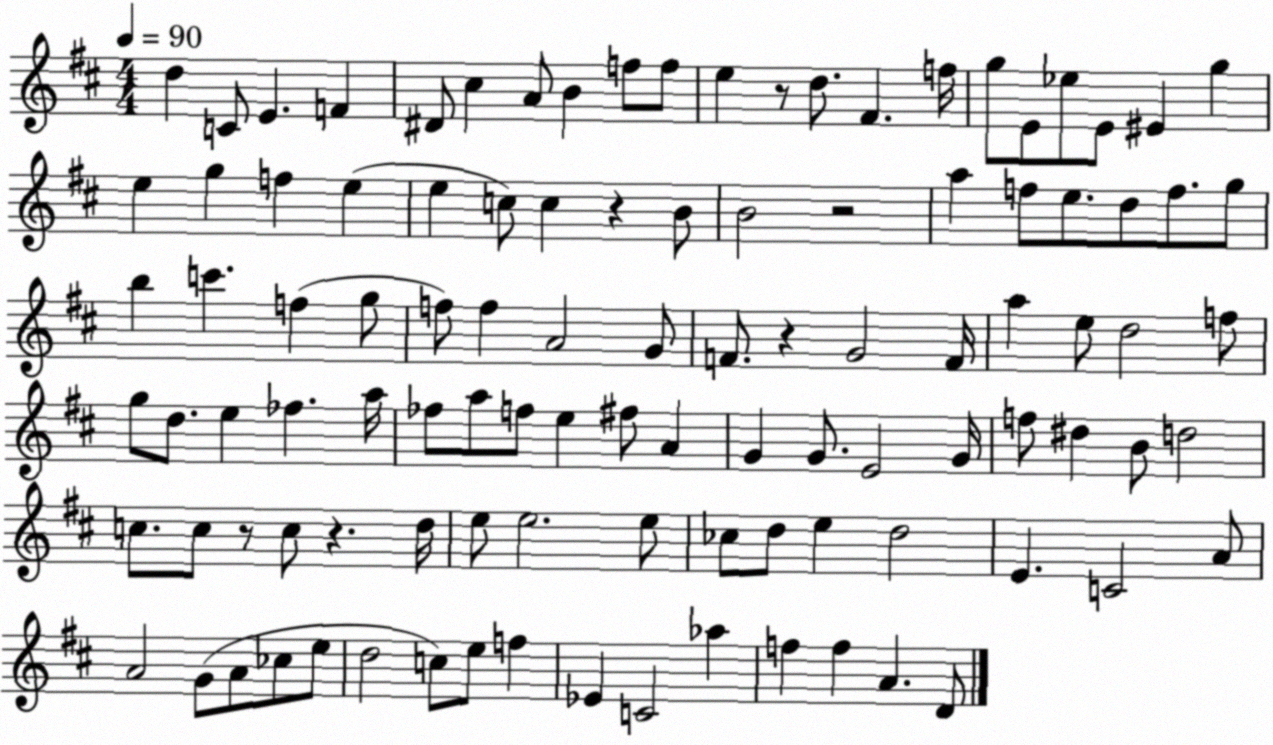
X:1
T:
M:4/4
L:1/8
Q:1/4=90
K:D
d2 =C E3 =F2 | ^D c2 A B2 =f =f | e2 z d3/2 F3 =f/2 | g E _e =E ^E2 g2 |
e2 g2 =f2 (e2 | e2 =c) =c2 z2 B | B4 z4 | a2 =f e3/2 d =f3/2 g |
b2 =c'3 (=f2 g | =f) =f2 A4 G | =F3/2 z2 G4 =F/2 | a2 e d4 =f |
g d3/2 e2 _f3 a/2 | _f a =f e2 ^f A2 | G2 G3/2 E4 G/2 | =f ^d2 B =d4 |
=c3/2 =c z =c z3 d/2 | e e6 e | _c d e2 d4 | E3 =C4 A |
A4 (G A _c e | d4 =c) e =f2 | _E2 =C4 _a2 | =f2 =f2 A3 D |]